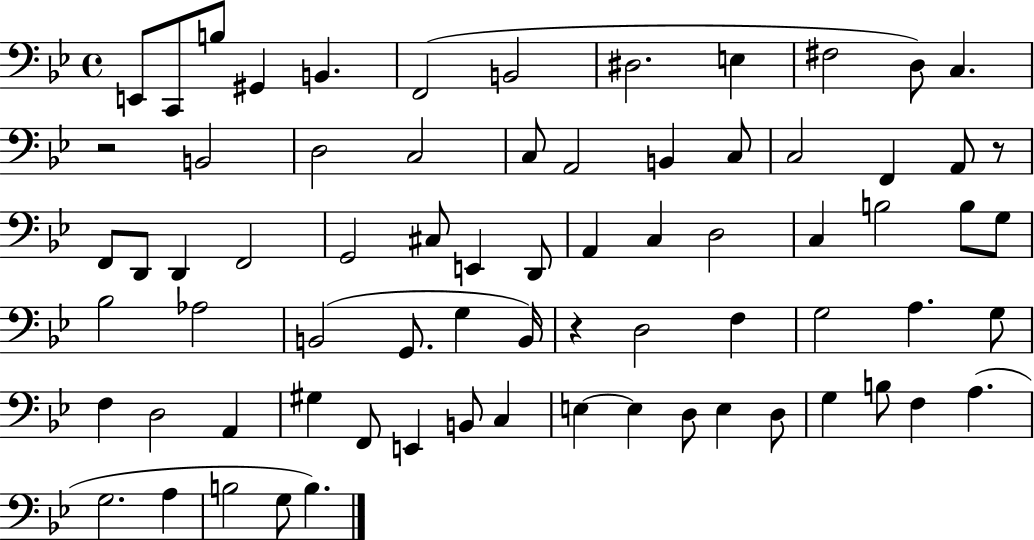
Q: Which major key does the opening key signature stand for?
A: Bb major